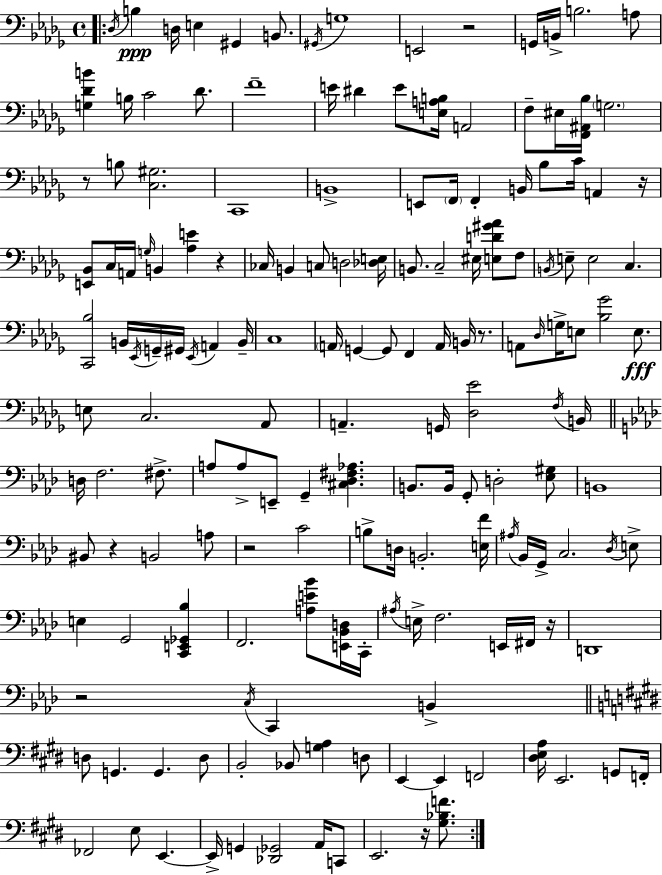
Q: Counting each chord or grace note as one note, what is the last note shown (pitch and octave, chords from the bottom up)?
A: [G#3,Bb3,F4]